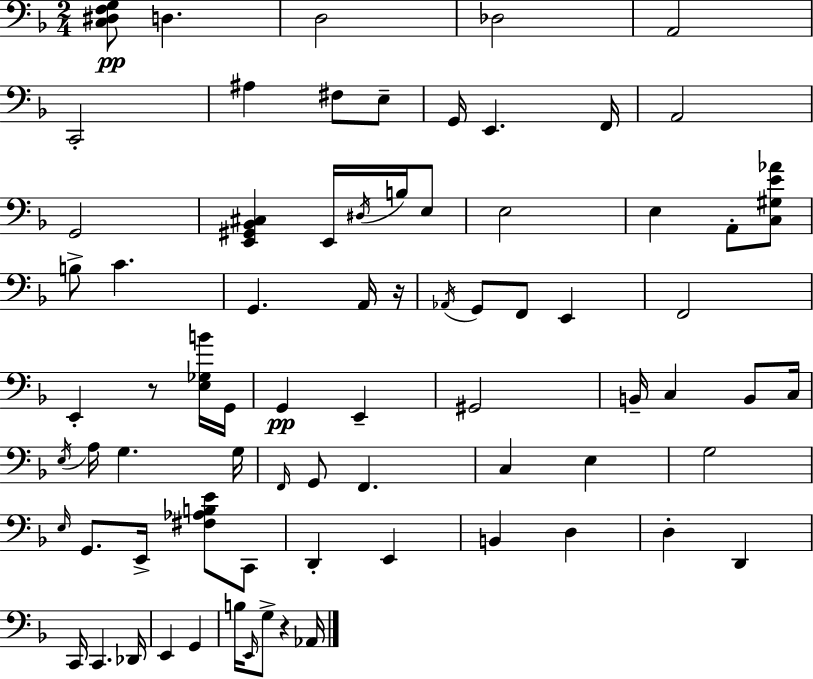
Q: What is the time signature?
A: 2/4